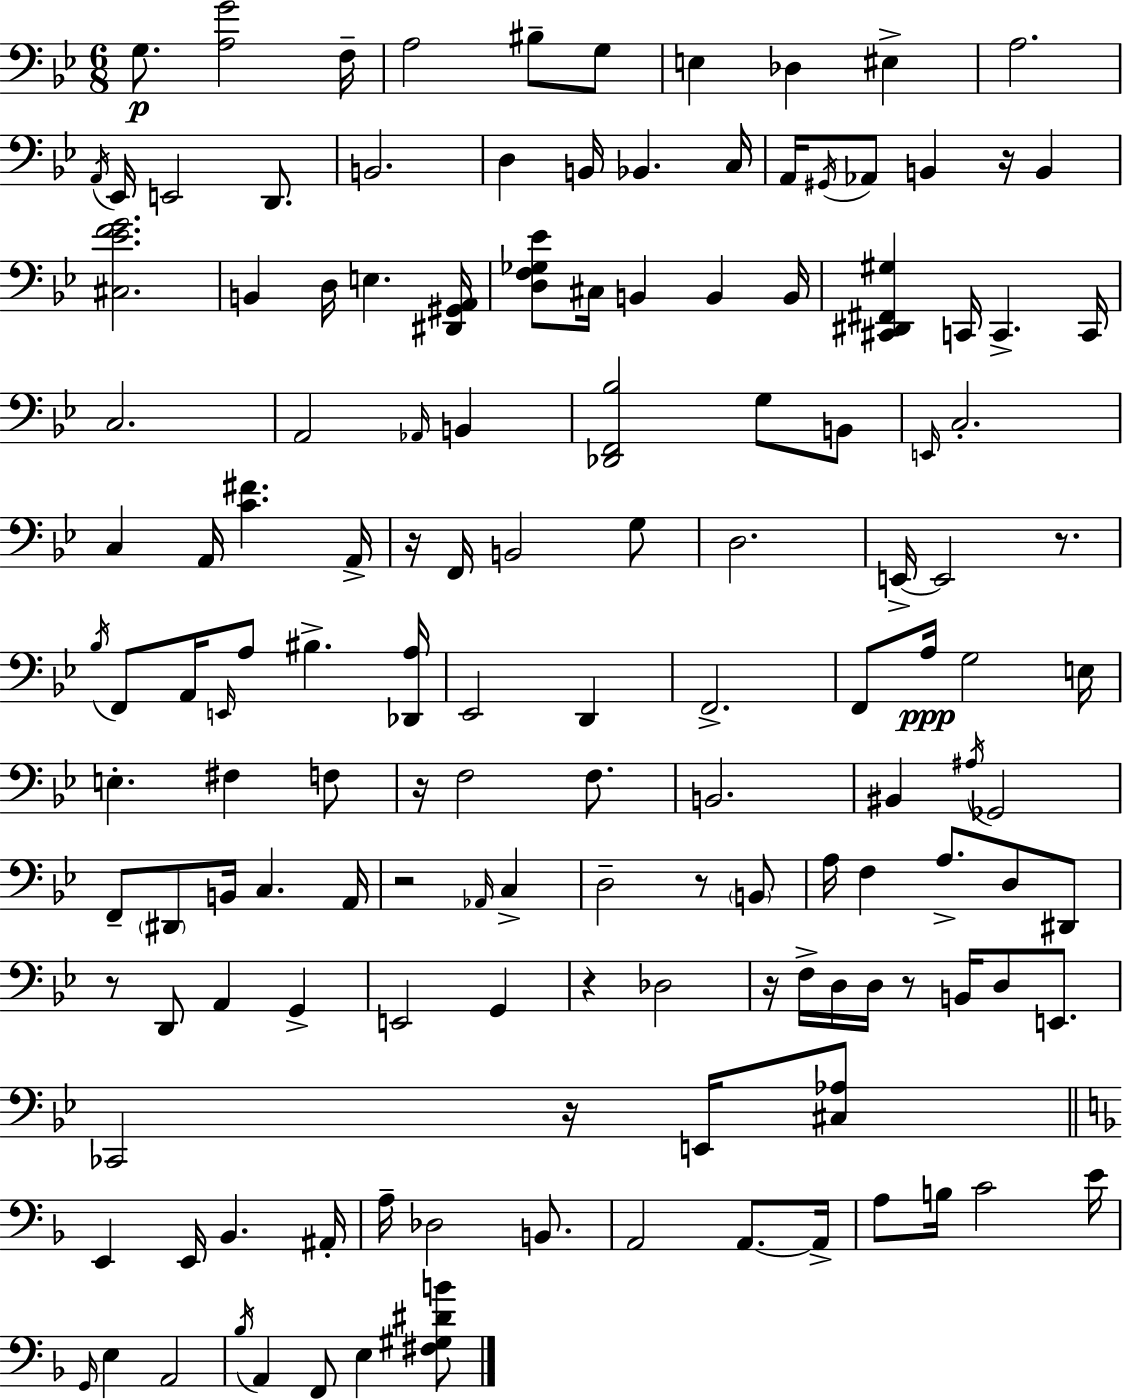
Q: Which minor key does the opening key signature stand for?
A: G minor